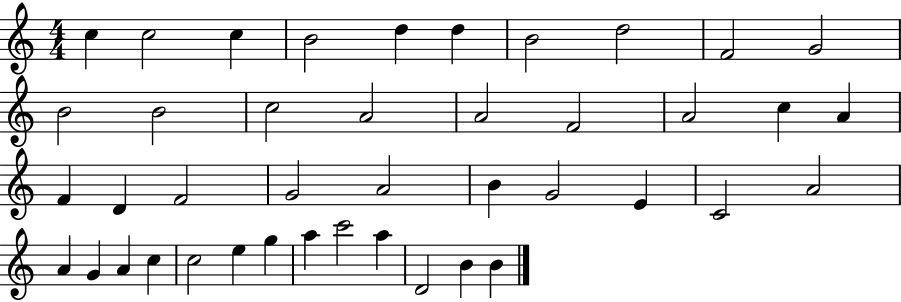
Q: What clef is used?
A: treble